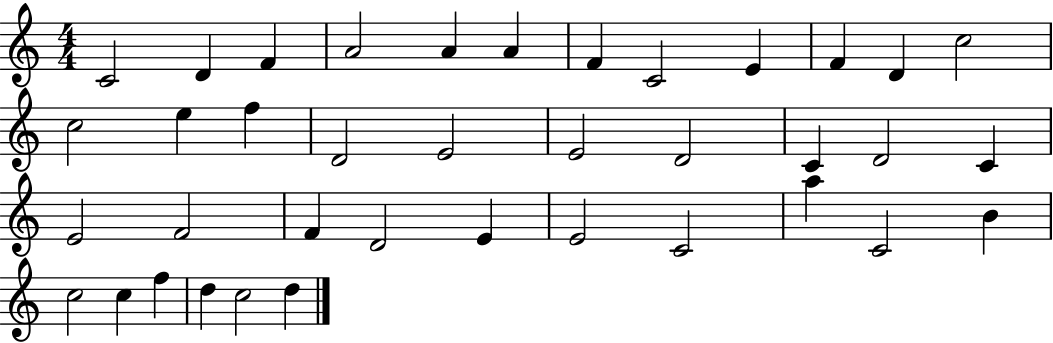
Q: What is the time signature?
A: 4/4